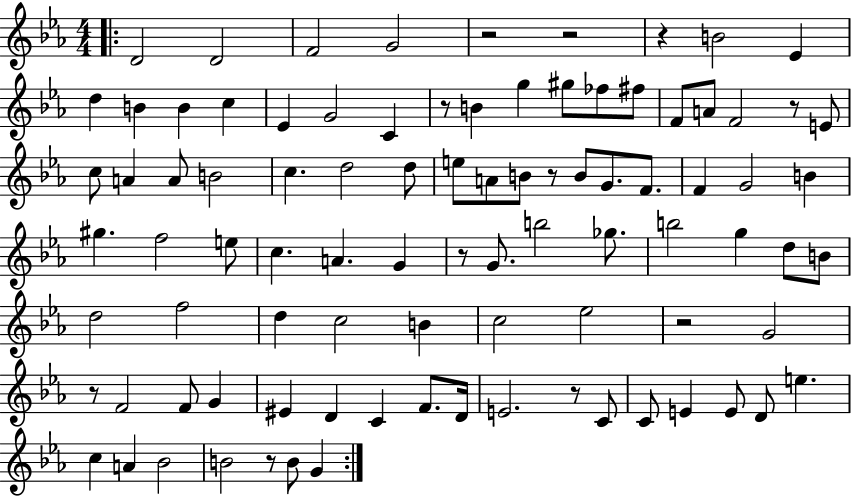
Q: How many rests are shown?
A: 11